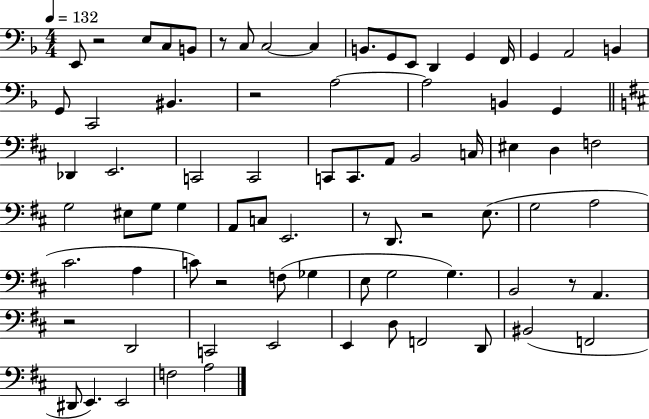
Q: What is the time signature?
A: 4/4